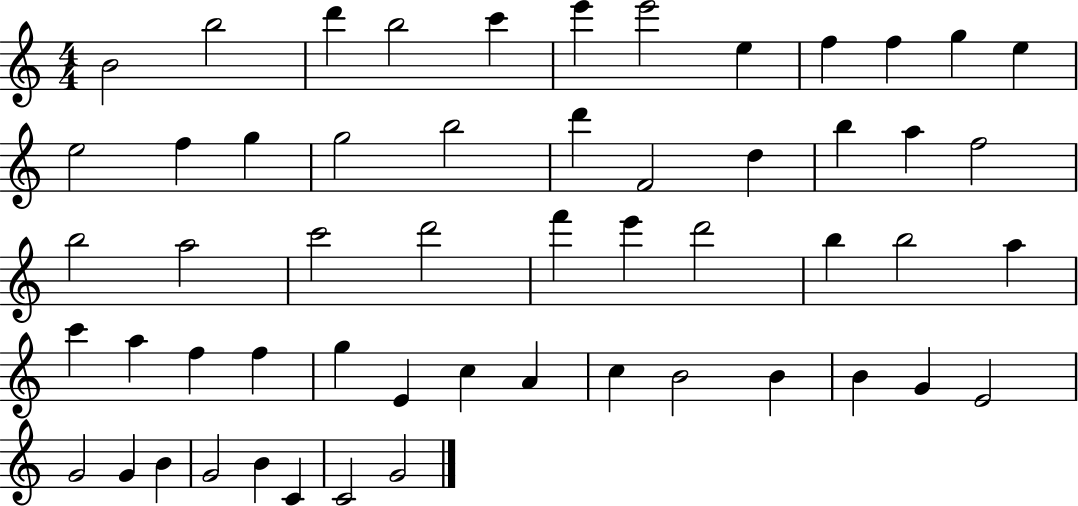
{
  \clef treble
  \numericTimeSignature
  \time 4/4
  \key c \major
  b'2 b''2 | d'''4 b''2 c'''4 | e'''4 e'''2 e''4 | f''4 f''4 g''4 e''4 | \break e''2 f''4 g''4 | g''2 b''2 | d'''4 f'2 d''4 | b''4 a''4 f''2 | \break b''2 a''2 | c'''2 d'''2 | f'''4 e'''4 d'''2 | b''4 b''2 a''4 | \break c'''4 a''4 f''4 f''4 | g''4 e'4 c''4 a'4 | c''4 b'2 b'4 | b'4 g'4 e'2 | \break g'2 g'4 b'4 | g'2 b'4 c'4 | c'2 g'2 | \bar "|."
}